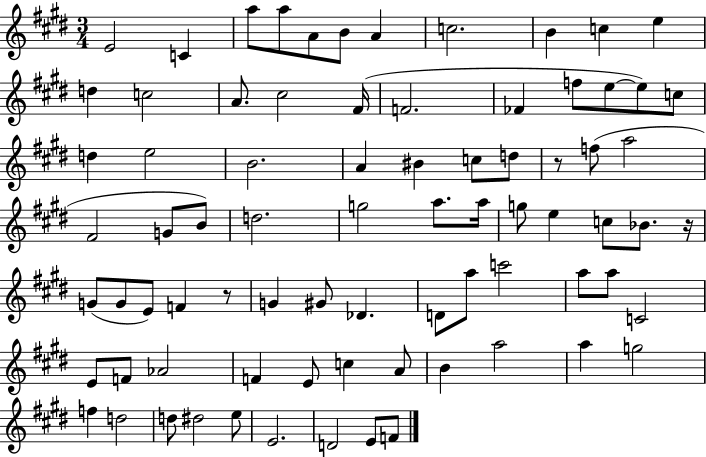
E4/h C4/q A5/e A5/e A4/e B4/e A4/q C5/h. B4/q C5/q E5/q D5/q C5/h A4/e. C#5/h F#4/s F4/h. Fb4/q F5/e E5/e E5/e C5/e D5/q E5/h B4/h. A4/q B#4/q C5/e D5/e R/e F5/e A5/h F#4/h G4/e B4/e D5/h. G5/h A5/e. A5/s G5/e E5/q C5/e Bb4/e. R/s G4/e G4/e E4/e F4/q R/e G4/q G#4/e Db4/q. D4/e A5/e C6/h A5/e A5/e C4/h E4/e F4/e Ab4/h F4/q E4/e C5/q A4/e B4/q A5/h A5/q G5/h F5/q D5/h D5/e D#5/h E5/e E4/h. D4/h E4/e F4/e